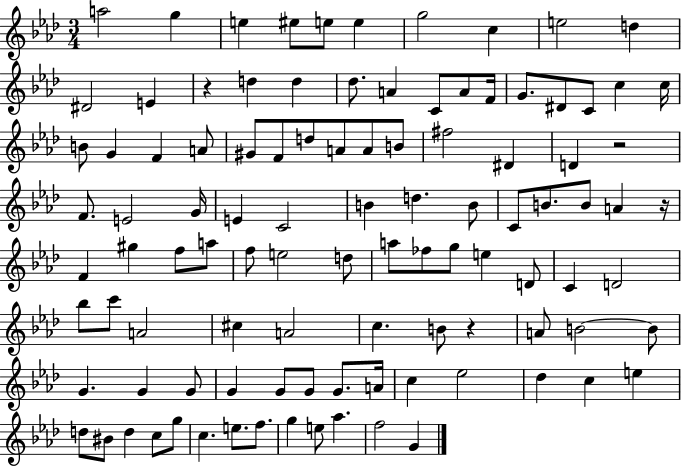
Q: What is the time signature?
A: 3/4